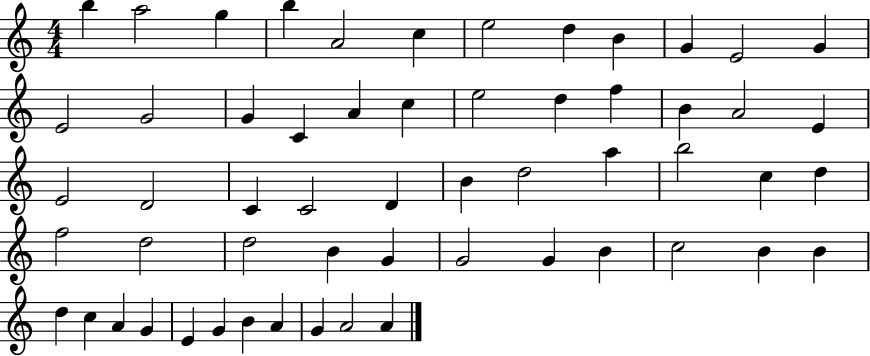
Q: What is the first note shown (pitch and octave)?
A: B5